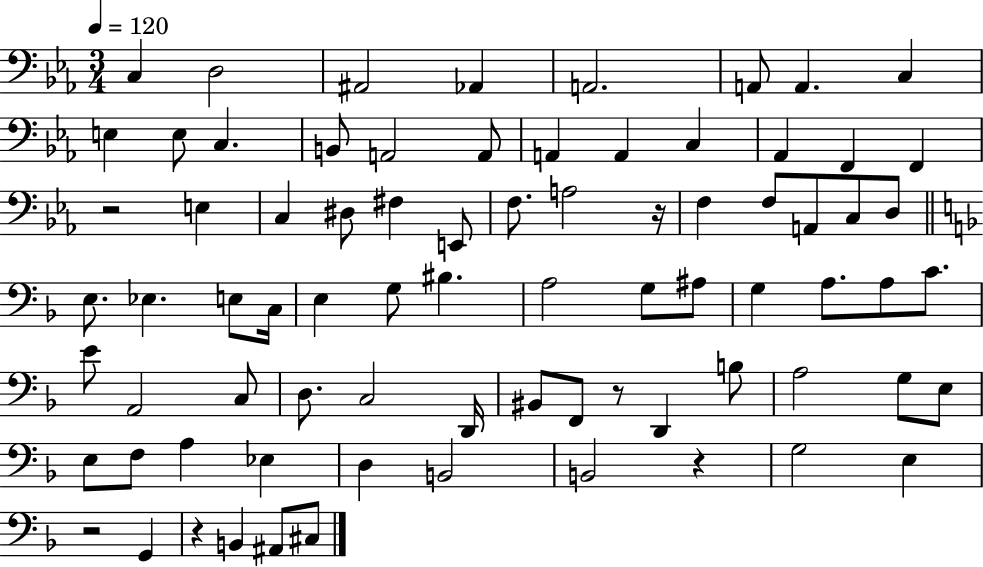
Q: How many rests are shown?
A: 6